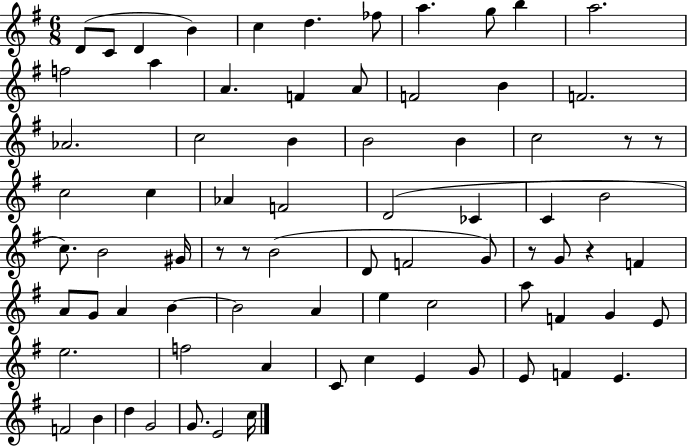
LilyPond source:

{
  \clef treble
  \numericTimeSignature
  \time 6/8
  \key g \major
  d'8( c'8 d'4 b'4) | c''4 d''4. fes''8 | a''4. g''8 b''4 | a''2. | \break f''2 a''4 | a'4. f'4 a'8 | f'2 b'4 | f'2. | \break aes'2. | c''2 b'4 | b'2 b'4 | c''2 r8 r8 | \break c''2 c''4 | aes'4 f'2 | d'2( ces'4 | c'4 b'2 | \break c''8.) b'2 gis'16 | r8 r8 b'2( | d'8 f'2 g'8) | r8 g'8 r4 f'4 | \break a'8 g'8 a'4 b'4~ | b'2 a'4 | e''4 c''2 | a''8 f'4 g'4 e'8 | \break e''2. | f''2 a'4 | c'8 c''4 e'4 g'8 | e'8 f'4 e'4. | \break f'2 b'4 | d''4 g'2 | g'8. e'2 c''16 | \bar "|."
}